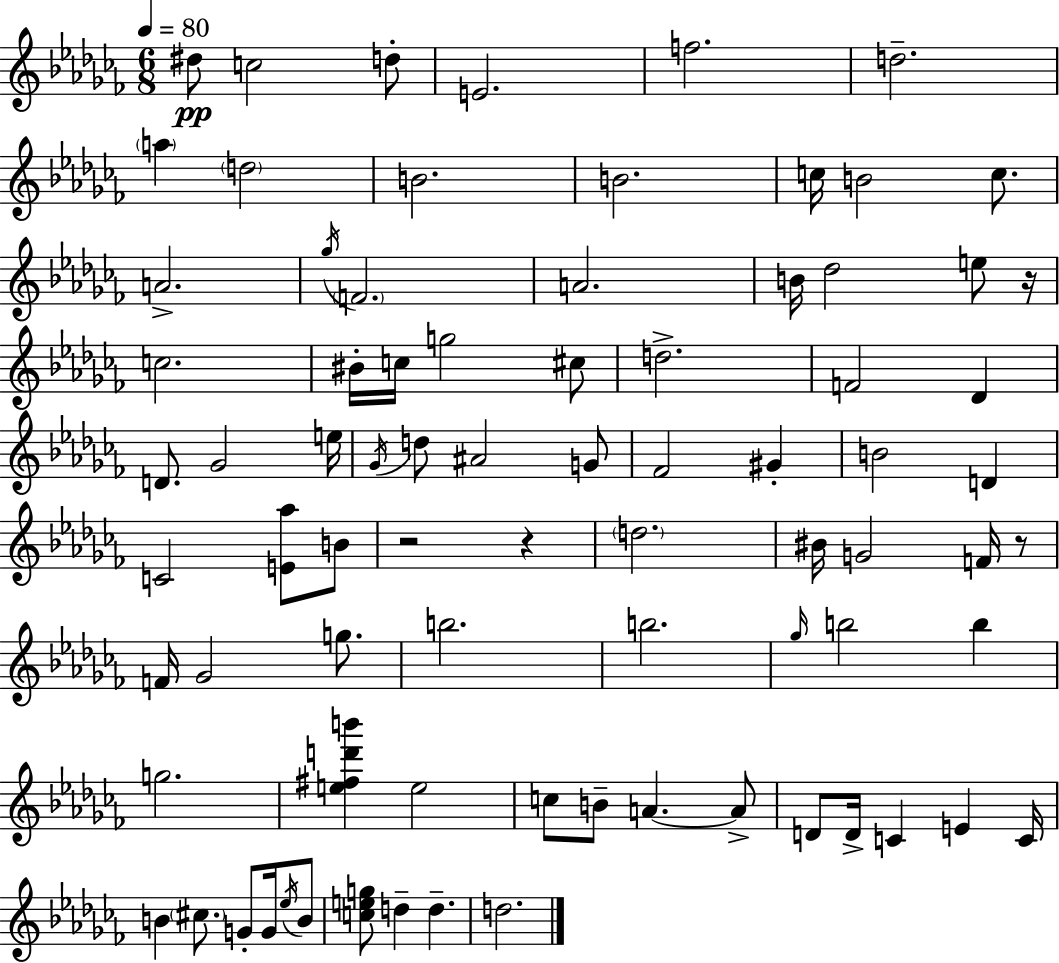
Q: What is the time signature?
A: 6/8